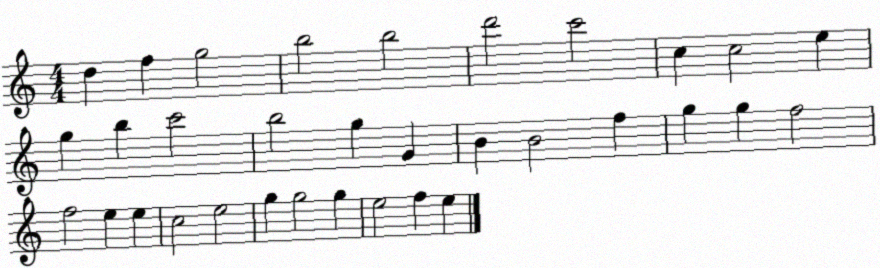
X:1
T:
M:4/4
L:1/8
K:C
d2 f2 g4 | b4 b4 | d'4 c'4 | c2 c4 e2 |
g2 b2 c'4 | b4 g2 G2 | B2 B4 f2 | g2 g2 f4 |
f4 e2 e2 | c4 e4 | g2 g4 g2 | e4 f2 e2 |]